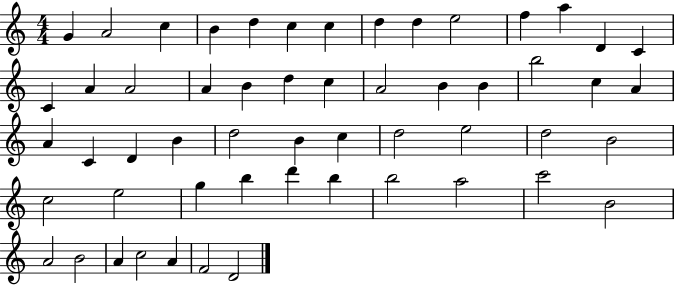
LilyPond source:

{
  \clef treble
  \numericTimeSignature
  \time 4/4
  \key c \major
  g'4 a'2 c''4 | b'4 d''4 c''4 c''4 | d''4 d''4 e''2 | f''4 a''4 d'4 c'4 | \break c'4 a'4 a'2 | a'4 b'4 d''4 c''4 | a'2 b'4 b'4 | b''2 c''4 a'4 | \break a'4 c'4 d'4 b'4 | d''2 b'4 c''4 | d''2 e''2 | d''2 b'2 | \break c''2 e''2 | g''4 b''4 d'''4 b''4 | b''2 a''2 | c'''2 b'2 | \break a'2 b'2 | a'4 c''2 a'4 | f'2 d'2 | \bar "|."
}